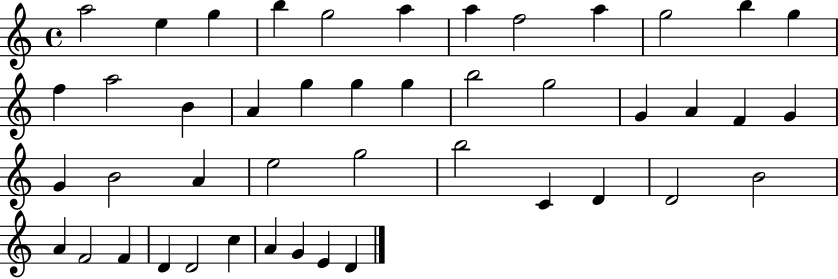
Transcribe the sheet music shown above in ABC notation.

X:1
T:
M:C
L:1/8
K:C
a4 e2 g2 | b2 g4 a2 | a2 f4 a2 | g4 b2 g2 |
f2 a4 B2 | A2 g2 g2 g2 | b4 g4 | G2 A2 F2 G2 |
G2 B4 A2 | e4 g4 | b4 C2 D2 | D4 B4 |
A2 F4 F2 | D2 D4 c2 | A2 G2 E2 D2 |]